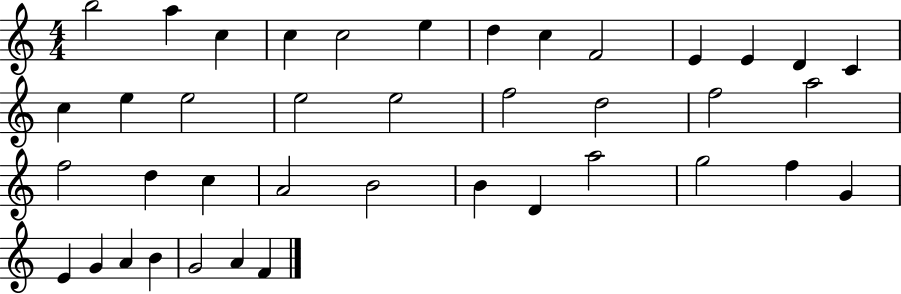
{
  \clef treble
  \numericTimeSignature
  \time 4/4
  \key c \major
  b''2 a''4 c''4 | c''4 c''2 e''4 | d''4 c''4 f'2 | e'4 e'4 d'4 c'4 | \break c''4 e''4 e''2 | e''2 e''2 | f''2 d''2 | f''2 a''2 | \break f''2 d''4 c''4 | a'2 b'2 | b'4 d'4 a''2 | g''2 f''4 g'4 | \break e'4 g'4 a'4 b'4 | g'2 a'4 f'4 | \bar "|."
}